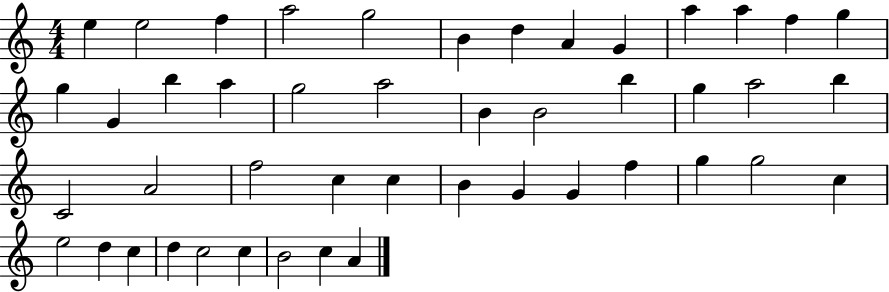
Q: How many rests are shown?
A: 0